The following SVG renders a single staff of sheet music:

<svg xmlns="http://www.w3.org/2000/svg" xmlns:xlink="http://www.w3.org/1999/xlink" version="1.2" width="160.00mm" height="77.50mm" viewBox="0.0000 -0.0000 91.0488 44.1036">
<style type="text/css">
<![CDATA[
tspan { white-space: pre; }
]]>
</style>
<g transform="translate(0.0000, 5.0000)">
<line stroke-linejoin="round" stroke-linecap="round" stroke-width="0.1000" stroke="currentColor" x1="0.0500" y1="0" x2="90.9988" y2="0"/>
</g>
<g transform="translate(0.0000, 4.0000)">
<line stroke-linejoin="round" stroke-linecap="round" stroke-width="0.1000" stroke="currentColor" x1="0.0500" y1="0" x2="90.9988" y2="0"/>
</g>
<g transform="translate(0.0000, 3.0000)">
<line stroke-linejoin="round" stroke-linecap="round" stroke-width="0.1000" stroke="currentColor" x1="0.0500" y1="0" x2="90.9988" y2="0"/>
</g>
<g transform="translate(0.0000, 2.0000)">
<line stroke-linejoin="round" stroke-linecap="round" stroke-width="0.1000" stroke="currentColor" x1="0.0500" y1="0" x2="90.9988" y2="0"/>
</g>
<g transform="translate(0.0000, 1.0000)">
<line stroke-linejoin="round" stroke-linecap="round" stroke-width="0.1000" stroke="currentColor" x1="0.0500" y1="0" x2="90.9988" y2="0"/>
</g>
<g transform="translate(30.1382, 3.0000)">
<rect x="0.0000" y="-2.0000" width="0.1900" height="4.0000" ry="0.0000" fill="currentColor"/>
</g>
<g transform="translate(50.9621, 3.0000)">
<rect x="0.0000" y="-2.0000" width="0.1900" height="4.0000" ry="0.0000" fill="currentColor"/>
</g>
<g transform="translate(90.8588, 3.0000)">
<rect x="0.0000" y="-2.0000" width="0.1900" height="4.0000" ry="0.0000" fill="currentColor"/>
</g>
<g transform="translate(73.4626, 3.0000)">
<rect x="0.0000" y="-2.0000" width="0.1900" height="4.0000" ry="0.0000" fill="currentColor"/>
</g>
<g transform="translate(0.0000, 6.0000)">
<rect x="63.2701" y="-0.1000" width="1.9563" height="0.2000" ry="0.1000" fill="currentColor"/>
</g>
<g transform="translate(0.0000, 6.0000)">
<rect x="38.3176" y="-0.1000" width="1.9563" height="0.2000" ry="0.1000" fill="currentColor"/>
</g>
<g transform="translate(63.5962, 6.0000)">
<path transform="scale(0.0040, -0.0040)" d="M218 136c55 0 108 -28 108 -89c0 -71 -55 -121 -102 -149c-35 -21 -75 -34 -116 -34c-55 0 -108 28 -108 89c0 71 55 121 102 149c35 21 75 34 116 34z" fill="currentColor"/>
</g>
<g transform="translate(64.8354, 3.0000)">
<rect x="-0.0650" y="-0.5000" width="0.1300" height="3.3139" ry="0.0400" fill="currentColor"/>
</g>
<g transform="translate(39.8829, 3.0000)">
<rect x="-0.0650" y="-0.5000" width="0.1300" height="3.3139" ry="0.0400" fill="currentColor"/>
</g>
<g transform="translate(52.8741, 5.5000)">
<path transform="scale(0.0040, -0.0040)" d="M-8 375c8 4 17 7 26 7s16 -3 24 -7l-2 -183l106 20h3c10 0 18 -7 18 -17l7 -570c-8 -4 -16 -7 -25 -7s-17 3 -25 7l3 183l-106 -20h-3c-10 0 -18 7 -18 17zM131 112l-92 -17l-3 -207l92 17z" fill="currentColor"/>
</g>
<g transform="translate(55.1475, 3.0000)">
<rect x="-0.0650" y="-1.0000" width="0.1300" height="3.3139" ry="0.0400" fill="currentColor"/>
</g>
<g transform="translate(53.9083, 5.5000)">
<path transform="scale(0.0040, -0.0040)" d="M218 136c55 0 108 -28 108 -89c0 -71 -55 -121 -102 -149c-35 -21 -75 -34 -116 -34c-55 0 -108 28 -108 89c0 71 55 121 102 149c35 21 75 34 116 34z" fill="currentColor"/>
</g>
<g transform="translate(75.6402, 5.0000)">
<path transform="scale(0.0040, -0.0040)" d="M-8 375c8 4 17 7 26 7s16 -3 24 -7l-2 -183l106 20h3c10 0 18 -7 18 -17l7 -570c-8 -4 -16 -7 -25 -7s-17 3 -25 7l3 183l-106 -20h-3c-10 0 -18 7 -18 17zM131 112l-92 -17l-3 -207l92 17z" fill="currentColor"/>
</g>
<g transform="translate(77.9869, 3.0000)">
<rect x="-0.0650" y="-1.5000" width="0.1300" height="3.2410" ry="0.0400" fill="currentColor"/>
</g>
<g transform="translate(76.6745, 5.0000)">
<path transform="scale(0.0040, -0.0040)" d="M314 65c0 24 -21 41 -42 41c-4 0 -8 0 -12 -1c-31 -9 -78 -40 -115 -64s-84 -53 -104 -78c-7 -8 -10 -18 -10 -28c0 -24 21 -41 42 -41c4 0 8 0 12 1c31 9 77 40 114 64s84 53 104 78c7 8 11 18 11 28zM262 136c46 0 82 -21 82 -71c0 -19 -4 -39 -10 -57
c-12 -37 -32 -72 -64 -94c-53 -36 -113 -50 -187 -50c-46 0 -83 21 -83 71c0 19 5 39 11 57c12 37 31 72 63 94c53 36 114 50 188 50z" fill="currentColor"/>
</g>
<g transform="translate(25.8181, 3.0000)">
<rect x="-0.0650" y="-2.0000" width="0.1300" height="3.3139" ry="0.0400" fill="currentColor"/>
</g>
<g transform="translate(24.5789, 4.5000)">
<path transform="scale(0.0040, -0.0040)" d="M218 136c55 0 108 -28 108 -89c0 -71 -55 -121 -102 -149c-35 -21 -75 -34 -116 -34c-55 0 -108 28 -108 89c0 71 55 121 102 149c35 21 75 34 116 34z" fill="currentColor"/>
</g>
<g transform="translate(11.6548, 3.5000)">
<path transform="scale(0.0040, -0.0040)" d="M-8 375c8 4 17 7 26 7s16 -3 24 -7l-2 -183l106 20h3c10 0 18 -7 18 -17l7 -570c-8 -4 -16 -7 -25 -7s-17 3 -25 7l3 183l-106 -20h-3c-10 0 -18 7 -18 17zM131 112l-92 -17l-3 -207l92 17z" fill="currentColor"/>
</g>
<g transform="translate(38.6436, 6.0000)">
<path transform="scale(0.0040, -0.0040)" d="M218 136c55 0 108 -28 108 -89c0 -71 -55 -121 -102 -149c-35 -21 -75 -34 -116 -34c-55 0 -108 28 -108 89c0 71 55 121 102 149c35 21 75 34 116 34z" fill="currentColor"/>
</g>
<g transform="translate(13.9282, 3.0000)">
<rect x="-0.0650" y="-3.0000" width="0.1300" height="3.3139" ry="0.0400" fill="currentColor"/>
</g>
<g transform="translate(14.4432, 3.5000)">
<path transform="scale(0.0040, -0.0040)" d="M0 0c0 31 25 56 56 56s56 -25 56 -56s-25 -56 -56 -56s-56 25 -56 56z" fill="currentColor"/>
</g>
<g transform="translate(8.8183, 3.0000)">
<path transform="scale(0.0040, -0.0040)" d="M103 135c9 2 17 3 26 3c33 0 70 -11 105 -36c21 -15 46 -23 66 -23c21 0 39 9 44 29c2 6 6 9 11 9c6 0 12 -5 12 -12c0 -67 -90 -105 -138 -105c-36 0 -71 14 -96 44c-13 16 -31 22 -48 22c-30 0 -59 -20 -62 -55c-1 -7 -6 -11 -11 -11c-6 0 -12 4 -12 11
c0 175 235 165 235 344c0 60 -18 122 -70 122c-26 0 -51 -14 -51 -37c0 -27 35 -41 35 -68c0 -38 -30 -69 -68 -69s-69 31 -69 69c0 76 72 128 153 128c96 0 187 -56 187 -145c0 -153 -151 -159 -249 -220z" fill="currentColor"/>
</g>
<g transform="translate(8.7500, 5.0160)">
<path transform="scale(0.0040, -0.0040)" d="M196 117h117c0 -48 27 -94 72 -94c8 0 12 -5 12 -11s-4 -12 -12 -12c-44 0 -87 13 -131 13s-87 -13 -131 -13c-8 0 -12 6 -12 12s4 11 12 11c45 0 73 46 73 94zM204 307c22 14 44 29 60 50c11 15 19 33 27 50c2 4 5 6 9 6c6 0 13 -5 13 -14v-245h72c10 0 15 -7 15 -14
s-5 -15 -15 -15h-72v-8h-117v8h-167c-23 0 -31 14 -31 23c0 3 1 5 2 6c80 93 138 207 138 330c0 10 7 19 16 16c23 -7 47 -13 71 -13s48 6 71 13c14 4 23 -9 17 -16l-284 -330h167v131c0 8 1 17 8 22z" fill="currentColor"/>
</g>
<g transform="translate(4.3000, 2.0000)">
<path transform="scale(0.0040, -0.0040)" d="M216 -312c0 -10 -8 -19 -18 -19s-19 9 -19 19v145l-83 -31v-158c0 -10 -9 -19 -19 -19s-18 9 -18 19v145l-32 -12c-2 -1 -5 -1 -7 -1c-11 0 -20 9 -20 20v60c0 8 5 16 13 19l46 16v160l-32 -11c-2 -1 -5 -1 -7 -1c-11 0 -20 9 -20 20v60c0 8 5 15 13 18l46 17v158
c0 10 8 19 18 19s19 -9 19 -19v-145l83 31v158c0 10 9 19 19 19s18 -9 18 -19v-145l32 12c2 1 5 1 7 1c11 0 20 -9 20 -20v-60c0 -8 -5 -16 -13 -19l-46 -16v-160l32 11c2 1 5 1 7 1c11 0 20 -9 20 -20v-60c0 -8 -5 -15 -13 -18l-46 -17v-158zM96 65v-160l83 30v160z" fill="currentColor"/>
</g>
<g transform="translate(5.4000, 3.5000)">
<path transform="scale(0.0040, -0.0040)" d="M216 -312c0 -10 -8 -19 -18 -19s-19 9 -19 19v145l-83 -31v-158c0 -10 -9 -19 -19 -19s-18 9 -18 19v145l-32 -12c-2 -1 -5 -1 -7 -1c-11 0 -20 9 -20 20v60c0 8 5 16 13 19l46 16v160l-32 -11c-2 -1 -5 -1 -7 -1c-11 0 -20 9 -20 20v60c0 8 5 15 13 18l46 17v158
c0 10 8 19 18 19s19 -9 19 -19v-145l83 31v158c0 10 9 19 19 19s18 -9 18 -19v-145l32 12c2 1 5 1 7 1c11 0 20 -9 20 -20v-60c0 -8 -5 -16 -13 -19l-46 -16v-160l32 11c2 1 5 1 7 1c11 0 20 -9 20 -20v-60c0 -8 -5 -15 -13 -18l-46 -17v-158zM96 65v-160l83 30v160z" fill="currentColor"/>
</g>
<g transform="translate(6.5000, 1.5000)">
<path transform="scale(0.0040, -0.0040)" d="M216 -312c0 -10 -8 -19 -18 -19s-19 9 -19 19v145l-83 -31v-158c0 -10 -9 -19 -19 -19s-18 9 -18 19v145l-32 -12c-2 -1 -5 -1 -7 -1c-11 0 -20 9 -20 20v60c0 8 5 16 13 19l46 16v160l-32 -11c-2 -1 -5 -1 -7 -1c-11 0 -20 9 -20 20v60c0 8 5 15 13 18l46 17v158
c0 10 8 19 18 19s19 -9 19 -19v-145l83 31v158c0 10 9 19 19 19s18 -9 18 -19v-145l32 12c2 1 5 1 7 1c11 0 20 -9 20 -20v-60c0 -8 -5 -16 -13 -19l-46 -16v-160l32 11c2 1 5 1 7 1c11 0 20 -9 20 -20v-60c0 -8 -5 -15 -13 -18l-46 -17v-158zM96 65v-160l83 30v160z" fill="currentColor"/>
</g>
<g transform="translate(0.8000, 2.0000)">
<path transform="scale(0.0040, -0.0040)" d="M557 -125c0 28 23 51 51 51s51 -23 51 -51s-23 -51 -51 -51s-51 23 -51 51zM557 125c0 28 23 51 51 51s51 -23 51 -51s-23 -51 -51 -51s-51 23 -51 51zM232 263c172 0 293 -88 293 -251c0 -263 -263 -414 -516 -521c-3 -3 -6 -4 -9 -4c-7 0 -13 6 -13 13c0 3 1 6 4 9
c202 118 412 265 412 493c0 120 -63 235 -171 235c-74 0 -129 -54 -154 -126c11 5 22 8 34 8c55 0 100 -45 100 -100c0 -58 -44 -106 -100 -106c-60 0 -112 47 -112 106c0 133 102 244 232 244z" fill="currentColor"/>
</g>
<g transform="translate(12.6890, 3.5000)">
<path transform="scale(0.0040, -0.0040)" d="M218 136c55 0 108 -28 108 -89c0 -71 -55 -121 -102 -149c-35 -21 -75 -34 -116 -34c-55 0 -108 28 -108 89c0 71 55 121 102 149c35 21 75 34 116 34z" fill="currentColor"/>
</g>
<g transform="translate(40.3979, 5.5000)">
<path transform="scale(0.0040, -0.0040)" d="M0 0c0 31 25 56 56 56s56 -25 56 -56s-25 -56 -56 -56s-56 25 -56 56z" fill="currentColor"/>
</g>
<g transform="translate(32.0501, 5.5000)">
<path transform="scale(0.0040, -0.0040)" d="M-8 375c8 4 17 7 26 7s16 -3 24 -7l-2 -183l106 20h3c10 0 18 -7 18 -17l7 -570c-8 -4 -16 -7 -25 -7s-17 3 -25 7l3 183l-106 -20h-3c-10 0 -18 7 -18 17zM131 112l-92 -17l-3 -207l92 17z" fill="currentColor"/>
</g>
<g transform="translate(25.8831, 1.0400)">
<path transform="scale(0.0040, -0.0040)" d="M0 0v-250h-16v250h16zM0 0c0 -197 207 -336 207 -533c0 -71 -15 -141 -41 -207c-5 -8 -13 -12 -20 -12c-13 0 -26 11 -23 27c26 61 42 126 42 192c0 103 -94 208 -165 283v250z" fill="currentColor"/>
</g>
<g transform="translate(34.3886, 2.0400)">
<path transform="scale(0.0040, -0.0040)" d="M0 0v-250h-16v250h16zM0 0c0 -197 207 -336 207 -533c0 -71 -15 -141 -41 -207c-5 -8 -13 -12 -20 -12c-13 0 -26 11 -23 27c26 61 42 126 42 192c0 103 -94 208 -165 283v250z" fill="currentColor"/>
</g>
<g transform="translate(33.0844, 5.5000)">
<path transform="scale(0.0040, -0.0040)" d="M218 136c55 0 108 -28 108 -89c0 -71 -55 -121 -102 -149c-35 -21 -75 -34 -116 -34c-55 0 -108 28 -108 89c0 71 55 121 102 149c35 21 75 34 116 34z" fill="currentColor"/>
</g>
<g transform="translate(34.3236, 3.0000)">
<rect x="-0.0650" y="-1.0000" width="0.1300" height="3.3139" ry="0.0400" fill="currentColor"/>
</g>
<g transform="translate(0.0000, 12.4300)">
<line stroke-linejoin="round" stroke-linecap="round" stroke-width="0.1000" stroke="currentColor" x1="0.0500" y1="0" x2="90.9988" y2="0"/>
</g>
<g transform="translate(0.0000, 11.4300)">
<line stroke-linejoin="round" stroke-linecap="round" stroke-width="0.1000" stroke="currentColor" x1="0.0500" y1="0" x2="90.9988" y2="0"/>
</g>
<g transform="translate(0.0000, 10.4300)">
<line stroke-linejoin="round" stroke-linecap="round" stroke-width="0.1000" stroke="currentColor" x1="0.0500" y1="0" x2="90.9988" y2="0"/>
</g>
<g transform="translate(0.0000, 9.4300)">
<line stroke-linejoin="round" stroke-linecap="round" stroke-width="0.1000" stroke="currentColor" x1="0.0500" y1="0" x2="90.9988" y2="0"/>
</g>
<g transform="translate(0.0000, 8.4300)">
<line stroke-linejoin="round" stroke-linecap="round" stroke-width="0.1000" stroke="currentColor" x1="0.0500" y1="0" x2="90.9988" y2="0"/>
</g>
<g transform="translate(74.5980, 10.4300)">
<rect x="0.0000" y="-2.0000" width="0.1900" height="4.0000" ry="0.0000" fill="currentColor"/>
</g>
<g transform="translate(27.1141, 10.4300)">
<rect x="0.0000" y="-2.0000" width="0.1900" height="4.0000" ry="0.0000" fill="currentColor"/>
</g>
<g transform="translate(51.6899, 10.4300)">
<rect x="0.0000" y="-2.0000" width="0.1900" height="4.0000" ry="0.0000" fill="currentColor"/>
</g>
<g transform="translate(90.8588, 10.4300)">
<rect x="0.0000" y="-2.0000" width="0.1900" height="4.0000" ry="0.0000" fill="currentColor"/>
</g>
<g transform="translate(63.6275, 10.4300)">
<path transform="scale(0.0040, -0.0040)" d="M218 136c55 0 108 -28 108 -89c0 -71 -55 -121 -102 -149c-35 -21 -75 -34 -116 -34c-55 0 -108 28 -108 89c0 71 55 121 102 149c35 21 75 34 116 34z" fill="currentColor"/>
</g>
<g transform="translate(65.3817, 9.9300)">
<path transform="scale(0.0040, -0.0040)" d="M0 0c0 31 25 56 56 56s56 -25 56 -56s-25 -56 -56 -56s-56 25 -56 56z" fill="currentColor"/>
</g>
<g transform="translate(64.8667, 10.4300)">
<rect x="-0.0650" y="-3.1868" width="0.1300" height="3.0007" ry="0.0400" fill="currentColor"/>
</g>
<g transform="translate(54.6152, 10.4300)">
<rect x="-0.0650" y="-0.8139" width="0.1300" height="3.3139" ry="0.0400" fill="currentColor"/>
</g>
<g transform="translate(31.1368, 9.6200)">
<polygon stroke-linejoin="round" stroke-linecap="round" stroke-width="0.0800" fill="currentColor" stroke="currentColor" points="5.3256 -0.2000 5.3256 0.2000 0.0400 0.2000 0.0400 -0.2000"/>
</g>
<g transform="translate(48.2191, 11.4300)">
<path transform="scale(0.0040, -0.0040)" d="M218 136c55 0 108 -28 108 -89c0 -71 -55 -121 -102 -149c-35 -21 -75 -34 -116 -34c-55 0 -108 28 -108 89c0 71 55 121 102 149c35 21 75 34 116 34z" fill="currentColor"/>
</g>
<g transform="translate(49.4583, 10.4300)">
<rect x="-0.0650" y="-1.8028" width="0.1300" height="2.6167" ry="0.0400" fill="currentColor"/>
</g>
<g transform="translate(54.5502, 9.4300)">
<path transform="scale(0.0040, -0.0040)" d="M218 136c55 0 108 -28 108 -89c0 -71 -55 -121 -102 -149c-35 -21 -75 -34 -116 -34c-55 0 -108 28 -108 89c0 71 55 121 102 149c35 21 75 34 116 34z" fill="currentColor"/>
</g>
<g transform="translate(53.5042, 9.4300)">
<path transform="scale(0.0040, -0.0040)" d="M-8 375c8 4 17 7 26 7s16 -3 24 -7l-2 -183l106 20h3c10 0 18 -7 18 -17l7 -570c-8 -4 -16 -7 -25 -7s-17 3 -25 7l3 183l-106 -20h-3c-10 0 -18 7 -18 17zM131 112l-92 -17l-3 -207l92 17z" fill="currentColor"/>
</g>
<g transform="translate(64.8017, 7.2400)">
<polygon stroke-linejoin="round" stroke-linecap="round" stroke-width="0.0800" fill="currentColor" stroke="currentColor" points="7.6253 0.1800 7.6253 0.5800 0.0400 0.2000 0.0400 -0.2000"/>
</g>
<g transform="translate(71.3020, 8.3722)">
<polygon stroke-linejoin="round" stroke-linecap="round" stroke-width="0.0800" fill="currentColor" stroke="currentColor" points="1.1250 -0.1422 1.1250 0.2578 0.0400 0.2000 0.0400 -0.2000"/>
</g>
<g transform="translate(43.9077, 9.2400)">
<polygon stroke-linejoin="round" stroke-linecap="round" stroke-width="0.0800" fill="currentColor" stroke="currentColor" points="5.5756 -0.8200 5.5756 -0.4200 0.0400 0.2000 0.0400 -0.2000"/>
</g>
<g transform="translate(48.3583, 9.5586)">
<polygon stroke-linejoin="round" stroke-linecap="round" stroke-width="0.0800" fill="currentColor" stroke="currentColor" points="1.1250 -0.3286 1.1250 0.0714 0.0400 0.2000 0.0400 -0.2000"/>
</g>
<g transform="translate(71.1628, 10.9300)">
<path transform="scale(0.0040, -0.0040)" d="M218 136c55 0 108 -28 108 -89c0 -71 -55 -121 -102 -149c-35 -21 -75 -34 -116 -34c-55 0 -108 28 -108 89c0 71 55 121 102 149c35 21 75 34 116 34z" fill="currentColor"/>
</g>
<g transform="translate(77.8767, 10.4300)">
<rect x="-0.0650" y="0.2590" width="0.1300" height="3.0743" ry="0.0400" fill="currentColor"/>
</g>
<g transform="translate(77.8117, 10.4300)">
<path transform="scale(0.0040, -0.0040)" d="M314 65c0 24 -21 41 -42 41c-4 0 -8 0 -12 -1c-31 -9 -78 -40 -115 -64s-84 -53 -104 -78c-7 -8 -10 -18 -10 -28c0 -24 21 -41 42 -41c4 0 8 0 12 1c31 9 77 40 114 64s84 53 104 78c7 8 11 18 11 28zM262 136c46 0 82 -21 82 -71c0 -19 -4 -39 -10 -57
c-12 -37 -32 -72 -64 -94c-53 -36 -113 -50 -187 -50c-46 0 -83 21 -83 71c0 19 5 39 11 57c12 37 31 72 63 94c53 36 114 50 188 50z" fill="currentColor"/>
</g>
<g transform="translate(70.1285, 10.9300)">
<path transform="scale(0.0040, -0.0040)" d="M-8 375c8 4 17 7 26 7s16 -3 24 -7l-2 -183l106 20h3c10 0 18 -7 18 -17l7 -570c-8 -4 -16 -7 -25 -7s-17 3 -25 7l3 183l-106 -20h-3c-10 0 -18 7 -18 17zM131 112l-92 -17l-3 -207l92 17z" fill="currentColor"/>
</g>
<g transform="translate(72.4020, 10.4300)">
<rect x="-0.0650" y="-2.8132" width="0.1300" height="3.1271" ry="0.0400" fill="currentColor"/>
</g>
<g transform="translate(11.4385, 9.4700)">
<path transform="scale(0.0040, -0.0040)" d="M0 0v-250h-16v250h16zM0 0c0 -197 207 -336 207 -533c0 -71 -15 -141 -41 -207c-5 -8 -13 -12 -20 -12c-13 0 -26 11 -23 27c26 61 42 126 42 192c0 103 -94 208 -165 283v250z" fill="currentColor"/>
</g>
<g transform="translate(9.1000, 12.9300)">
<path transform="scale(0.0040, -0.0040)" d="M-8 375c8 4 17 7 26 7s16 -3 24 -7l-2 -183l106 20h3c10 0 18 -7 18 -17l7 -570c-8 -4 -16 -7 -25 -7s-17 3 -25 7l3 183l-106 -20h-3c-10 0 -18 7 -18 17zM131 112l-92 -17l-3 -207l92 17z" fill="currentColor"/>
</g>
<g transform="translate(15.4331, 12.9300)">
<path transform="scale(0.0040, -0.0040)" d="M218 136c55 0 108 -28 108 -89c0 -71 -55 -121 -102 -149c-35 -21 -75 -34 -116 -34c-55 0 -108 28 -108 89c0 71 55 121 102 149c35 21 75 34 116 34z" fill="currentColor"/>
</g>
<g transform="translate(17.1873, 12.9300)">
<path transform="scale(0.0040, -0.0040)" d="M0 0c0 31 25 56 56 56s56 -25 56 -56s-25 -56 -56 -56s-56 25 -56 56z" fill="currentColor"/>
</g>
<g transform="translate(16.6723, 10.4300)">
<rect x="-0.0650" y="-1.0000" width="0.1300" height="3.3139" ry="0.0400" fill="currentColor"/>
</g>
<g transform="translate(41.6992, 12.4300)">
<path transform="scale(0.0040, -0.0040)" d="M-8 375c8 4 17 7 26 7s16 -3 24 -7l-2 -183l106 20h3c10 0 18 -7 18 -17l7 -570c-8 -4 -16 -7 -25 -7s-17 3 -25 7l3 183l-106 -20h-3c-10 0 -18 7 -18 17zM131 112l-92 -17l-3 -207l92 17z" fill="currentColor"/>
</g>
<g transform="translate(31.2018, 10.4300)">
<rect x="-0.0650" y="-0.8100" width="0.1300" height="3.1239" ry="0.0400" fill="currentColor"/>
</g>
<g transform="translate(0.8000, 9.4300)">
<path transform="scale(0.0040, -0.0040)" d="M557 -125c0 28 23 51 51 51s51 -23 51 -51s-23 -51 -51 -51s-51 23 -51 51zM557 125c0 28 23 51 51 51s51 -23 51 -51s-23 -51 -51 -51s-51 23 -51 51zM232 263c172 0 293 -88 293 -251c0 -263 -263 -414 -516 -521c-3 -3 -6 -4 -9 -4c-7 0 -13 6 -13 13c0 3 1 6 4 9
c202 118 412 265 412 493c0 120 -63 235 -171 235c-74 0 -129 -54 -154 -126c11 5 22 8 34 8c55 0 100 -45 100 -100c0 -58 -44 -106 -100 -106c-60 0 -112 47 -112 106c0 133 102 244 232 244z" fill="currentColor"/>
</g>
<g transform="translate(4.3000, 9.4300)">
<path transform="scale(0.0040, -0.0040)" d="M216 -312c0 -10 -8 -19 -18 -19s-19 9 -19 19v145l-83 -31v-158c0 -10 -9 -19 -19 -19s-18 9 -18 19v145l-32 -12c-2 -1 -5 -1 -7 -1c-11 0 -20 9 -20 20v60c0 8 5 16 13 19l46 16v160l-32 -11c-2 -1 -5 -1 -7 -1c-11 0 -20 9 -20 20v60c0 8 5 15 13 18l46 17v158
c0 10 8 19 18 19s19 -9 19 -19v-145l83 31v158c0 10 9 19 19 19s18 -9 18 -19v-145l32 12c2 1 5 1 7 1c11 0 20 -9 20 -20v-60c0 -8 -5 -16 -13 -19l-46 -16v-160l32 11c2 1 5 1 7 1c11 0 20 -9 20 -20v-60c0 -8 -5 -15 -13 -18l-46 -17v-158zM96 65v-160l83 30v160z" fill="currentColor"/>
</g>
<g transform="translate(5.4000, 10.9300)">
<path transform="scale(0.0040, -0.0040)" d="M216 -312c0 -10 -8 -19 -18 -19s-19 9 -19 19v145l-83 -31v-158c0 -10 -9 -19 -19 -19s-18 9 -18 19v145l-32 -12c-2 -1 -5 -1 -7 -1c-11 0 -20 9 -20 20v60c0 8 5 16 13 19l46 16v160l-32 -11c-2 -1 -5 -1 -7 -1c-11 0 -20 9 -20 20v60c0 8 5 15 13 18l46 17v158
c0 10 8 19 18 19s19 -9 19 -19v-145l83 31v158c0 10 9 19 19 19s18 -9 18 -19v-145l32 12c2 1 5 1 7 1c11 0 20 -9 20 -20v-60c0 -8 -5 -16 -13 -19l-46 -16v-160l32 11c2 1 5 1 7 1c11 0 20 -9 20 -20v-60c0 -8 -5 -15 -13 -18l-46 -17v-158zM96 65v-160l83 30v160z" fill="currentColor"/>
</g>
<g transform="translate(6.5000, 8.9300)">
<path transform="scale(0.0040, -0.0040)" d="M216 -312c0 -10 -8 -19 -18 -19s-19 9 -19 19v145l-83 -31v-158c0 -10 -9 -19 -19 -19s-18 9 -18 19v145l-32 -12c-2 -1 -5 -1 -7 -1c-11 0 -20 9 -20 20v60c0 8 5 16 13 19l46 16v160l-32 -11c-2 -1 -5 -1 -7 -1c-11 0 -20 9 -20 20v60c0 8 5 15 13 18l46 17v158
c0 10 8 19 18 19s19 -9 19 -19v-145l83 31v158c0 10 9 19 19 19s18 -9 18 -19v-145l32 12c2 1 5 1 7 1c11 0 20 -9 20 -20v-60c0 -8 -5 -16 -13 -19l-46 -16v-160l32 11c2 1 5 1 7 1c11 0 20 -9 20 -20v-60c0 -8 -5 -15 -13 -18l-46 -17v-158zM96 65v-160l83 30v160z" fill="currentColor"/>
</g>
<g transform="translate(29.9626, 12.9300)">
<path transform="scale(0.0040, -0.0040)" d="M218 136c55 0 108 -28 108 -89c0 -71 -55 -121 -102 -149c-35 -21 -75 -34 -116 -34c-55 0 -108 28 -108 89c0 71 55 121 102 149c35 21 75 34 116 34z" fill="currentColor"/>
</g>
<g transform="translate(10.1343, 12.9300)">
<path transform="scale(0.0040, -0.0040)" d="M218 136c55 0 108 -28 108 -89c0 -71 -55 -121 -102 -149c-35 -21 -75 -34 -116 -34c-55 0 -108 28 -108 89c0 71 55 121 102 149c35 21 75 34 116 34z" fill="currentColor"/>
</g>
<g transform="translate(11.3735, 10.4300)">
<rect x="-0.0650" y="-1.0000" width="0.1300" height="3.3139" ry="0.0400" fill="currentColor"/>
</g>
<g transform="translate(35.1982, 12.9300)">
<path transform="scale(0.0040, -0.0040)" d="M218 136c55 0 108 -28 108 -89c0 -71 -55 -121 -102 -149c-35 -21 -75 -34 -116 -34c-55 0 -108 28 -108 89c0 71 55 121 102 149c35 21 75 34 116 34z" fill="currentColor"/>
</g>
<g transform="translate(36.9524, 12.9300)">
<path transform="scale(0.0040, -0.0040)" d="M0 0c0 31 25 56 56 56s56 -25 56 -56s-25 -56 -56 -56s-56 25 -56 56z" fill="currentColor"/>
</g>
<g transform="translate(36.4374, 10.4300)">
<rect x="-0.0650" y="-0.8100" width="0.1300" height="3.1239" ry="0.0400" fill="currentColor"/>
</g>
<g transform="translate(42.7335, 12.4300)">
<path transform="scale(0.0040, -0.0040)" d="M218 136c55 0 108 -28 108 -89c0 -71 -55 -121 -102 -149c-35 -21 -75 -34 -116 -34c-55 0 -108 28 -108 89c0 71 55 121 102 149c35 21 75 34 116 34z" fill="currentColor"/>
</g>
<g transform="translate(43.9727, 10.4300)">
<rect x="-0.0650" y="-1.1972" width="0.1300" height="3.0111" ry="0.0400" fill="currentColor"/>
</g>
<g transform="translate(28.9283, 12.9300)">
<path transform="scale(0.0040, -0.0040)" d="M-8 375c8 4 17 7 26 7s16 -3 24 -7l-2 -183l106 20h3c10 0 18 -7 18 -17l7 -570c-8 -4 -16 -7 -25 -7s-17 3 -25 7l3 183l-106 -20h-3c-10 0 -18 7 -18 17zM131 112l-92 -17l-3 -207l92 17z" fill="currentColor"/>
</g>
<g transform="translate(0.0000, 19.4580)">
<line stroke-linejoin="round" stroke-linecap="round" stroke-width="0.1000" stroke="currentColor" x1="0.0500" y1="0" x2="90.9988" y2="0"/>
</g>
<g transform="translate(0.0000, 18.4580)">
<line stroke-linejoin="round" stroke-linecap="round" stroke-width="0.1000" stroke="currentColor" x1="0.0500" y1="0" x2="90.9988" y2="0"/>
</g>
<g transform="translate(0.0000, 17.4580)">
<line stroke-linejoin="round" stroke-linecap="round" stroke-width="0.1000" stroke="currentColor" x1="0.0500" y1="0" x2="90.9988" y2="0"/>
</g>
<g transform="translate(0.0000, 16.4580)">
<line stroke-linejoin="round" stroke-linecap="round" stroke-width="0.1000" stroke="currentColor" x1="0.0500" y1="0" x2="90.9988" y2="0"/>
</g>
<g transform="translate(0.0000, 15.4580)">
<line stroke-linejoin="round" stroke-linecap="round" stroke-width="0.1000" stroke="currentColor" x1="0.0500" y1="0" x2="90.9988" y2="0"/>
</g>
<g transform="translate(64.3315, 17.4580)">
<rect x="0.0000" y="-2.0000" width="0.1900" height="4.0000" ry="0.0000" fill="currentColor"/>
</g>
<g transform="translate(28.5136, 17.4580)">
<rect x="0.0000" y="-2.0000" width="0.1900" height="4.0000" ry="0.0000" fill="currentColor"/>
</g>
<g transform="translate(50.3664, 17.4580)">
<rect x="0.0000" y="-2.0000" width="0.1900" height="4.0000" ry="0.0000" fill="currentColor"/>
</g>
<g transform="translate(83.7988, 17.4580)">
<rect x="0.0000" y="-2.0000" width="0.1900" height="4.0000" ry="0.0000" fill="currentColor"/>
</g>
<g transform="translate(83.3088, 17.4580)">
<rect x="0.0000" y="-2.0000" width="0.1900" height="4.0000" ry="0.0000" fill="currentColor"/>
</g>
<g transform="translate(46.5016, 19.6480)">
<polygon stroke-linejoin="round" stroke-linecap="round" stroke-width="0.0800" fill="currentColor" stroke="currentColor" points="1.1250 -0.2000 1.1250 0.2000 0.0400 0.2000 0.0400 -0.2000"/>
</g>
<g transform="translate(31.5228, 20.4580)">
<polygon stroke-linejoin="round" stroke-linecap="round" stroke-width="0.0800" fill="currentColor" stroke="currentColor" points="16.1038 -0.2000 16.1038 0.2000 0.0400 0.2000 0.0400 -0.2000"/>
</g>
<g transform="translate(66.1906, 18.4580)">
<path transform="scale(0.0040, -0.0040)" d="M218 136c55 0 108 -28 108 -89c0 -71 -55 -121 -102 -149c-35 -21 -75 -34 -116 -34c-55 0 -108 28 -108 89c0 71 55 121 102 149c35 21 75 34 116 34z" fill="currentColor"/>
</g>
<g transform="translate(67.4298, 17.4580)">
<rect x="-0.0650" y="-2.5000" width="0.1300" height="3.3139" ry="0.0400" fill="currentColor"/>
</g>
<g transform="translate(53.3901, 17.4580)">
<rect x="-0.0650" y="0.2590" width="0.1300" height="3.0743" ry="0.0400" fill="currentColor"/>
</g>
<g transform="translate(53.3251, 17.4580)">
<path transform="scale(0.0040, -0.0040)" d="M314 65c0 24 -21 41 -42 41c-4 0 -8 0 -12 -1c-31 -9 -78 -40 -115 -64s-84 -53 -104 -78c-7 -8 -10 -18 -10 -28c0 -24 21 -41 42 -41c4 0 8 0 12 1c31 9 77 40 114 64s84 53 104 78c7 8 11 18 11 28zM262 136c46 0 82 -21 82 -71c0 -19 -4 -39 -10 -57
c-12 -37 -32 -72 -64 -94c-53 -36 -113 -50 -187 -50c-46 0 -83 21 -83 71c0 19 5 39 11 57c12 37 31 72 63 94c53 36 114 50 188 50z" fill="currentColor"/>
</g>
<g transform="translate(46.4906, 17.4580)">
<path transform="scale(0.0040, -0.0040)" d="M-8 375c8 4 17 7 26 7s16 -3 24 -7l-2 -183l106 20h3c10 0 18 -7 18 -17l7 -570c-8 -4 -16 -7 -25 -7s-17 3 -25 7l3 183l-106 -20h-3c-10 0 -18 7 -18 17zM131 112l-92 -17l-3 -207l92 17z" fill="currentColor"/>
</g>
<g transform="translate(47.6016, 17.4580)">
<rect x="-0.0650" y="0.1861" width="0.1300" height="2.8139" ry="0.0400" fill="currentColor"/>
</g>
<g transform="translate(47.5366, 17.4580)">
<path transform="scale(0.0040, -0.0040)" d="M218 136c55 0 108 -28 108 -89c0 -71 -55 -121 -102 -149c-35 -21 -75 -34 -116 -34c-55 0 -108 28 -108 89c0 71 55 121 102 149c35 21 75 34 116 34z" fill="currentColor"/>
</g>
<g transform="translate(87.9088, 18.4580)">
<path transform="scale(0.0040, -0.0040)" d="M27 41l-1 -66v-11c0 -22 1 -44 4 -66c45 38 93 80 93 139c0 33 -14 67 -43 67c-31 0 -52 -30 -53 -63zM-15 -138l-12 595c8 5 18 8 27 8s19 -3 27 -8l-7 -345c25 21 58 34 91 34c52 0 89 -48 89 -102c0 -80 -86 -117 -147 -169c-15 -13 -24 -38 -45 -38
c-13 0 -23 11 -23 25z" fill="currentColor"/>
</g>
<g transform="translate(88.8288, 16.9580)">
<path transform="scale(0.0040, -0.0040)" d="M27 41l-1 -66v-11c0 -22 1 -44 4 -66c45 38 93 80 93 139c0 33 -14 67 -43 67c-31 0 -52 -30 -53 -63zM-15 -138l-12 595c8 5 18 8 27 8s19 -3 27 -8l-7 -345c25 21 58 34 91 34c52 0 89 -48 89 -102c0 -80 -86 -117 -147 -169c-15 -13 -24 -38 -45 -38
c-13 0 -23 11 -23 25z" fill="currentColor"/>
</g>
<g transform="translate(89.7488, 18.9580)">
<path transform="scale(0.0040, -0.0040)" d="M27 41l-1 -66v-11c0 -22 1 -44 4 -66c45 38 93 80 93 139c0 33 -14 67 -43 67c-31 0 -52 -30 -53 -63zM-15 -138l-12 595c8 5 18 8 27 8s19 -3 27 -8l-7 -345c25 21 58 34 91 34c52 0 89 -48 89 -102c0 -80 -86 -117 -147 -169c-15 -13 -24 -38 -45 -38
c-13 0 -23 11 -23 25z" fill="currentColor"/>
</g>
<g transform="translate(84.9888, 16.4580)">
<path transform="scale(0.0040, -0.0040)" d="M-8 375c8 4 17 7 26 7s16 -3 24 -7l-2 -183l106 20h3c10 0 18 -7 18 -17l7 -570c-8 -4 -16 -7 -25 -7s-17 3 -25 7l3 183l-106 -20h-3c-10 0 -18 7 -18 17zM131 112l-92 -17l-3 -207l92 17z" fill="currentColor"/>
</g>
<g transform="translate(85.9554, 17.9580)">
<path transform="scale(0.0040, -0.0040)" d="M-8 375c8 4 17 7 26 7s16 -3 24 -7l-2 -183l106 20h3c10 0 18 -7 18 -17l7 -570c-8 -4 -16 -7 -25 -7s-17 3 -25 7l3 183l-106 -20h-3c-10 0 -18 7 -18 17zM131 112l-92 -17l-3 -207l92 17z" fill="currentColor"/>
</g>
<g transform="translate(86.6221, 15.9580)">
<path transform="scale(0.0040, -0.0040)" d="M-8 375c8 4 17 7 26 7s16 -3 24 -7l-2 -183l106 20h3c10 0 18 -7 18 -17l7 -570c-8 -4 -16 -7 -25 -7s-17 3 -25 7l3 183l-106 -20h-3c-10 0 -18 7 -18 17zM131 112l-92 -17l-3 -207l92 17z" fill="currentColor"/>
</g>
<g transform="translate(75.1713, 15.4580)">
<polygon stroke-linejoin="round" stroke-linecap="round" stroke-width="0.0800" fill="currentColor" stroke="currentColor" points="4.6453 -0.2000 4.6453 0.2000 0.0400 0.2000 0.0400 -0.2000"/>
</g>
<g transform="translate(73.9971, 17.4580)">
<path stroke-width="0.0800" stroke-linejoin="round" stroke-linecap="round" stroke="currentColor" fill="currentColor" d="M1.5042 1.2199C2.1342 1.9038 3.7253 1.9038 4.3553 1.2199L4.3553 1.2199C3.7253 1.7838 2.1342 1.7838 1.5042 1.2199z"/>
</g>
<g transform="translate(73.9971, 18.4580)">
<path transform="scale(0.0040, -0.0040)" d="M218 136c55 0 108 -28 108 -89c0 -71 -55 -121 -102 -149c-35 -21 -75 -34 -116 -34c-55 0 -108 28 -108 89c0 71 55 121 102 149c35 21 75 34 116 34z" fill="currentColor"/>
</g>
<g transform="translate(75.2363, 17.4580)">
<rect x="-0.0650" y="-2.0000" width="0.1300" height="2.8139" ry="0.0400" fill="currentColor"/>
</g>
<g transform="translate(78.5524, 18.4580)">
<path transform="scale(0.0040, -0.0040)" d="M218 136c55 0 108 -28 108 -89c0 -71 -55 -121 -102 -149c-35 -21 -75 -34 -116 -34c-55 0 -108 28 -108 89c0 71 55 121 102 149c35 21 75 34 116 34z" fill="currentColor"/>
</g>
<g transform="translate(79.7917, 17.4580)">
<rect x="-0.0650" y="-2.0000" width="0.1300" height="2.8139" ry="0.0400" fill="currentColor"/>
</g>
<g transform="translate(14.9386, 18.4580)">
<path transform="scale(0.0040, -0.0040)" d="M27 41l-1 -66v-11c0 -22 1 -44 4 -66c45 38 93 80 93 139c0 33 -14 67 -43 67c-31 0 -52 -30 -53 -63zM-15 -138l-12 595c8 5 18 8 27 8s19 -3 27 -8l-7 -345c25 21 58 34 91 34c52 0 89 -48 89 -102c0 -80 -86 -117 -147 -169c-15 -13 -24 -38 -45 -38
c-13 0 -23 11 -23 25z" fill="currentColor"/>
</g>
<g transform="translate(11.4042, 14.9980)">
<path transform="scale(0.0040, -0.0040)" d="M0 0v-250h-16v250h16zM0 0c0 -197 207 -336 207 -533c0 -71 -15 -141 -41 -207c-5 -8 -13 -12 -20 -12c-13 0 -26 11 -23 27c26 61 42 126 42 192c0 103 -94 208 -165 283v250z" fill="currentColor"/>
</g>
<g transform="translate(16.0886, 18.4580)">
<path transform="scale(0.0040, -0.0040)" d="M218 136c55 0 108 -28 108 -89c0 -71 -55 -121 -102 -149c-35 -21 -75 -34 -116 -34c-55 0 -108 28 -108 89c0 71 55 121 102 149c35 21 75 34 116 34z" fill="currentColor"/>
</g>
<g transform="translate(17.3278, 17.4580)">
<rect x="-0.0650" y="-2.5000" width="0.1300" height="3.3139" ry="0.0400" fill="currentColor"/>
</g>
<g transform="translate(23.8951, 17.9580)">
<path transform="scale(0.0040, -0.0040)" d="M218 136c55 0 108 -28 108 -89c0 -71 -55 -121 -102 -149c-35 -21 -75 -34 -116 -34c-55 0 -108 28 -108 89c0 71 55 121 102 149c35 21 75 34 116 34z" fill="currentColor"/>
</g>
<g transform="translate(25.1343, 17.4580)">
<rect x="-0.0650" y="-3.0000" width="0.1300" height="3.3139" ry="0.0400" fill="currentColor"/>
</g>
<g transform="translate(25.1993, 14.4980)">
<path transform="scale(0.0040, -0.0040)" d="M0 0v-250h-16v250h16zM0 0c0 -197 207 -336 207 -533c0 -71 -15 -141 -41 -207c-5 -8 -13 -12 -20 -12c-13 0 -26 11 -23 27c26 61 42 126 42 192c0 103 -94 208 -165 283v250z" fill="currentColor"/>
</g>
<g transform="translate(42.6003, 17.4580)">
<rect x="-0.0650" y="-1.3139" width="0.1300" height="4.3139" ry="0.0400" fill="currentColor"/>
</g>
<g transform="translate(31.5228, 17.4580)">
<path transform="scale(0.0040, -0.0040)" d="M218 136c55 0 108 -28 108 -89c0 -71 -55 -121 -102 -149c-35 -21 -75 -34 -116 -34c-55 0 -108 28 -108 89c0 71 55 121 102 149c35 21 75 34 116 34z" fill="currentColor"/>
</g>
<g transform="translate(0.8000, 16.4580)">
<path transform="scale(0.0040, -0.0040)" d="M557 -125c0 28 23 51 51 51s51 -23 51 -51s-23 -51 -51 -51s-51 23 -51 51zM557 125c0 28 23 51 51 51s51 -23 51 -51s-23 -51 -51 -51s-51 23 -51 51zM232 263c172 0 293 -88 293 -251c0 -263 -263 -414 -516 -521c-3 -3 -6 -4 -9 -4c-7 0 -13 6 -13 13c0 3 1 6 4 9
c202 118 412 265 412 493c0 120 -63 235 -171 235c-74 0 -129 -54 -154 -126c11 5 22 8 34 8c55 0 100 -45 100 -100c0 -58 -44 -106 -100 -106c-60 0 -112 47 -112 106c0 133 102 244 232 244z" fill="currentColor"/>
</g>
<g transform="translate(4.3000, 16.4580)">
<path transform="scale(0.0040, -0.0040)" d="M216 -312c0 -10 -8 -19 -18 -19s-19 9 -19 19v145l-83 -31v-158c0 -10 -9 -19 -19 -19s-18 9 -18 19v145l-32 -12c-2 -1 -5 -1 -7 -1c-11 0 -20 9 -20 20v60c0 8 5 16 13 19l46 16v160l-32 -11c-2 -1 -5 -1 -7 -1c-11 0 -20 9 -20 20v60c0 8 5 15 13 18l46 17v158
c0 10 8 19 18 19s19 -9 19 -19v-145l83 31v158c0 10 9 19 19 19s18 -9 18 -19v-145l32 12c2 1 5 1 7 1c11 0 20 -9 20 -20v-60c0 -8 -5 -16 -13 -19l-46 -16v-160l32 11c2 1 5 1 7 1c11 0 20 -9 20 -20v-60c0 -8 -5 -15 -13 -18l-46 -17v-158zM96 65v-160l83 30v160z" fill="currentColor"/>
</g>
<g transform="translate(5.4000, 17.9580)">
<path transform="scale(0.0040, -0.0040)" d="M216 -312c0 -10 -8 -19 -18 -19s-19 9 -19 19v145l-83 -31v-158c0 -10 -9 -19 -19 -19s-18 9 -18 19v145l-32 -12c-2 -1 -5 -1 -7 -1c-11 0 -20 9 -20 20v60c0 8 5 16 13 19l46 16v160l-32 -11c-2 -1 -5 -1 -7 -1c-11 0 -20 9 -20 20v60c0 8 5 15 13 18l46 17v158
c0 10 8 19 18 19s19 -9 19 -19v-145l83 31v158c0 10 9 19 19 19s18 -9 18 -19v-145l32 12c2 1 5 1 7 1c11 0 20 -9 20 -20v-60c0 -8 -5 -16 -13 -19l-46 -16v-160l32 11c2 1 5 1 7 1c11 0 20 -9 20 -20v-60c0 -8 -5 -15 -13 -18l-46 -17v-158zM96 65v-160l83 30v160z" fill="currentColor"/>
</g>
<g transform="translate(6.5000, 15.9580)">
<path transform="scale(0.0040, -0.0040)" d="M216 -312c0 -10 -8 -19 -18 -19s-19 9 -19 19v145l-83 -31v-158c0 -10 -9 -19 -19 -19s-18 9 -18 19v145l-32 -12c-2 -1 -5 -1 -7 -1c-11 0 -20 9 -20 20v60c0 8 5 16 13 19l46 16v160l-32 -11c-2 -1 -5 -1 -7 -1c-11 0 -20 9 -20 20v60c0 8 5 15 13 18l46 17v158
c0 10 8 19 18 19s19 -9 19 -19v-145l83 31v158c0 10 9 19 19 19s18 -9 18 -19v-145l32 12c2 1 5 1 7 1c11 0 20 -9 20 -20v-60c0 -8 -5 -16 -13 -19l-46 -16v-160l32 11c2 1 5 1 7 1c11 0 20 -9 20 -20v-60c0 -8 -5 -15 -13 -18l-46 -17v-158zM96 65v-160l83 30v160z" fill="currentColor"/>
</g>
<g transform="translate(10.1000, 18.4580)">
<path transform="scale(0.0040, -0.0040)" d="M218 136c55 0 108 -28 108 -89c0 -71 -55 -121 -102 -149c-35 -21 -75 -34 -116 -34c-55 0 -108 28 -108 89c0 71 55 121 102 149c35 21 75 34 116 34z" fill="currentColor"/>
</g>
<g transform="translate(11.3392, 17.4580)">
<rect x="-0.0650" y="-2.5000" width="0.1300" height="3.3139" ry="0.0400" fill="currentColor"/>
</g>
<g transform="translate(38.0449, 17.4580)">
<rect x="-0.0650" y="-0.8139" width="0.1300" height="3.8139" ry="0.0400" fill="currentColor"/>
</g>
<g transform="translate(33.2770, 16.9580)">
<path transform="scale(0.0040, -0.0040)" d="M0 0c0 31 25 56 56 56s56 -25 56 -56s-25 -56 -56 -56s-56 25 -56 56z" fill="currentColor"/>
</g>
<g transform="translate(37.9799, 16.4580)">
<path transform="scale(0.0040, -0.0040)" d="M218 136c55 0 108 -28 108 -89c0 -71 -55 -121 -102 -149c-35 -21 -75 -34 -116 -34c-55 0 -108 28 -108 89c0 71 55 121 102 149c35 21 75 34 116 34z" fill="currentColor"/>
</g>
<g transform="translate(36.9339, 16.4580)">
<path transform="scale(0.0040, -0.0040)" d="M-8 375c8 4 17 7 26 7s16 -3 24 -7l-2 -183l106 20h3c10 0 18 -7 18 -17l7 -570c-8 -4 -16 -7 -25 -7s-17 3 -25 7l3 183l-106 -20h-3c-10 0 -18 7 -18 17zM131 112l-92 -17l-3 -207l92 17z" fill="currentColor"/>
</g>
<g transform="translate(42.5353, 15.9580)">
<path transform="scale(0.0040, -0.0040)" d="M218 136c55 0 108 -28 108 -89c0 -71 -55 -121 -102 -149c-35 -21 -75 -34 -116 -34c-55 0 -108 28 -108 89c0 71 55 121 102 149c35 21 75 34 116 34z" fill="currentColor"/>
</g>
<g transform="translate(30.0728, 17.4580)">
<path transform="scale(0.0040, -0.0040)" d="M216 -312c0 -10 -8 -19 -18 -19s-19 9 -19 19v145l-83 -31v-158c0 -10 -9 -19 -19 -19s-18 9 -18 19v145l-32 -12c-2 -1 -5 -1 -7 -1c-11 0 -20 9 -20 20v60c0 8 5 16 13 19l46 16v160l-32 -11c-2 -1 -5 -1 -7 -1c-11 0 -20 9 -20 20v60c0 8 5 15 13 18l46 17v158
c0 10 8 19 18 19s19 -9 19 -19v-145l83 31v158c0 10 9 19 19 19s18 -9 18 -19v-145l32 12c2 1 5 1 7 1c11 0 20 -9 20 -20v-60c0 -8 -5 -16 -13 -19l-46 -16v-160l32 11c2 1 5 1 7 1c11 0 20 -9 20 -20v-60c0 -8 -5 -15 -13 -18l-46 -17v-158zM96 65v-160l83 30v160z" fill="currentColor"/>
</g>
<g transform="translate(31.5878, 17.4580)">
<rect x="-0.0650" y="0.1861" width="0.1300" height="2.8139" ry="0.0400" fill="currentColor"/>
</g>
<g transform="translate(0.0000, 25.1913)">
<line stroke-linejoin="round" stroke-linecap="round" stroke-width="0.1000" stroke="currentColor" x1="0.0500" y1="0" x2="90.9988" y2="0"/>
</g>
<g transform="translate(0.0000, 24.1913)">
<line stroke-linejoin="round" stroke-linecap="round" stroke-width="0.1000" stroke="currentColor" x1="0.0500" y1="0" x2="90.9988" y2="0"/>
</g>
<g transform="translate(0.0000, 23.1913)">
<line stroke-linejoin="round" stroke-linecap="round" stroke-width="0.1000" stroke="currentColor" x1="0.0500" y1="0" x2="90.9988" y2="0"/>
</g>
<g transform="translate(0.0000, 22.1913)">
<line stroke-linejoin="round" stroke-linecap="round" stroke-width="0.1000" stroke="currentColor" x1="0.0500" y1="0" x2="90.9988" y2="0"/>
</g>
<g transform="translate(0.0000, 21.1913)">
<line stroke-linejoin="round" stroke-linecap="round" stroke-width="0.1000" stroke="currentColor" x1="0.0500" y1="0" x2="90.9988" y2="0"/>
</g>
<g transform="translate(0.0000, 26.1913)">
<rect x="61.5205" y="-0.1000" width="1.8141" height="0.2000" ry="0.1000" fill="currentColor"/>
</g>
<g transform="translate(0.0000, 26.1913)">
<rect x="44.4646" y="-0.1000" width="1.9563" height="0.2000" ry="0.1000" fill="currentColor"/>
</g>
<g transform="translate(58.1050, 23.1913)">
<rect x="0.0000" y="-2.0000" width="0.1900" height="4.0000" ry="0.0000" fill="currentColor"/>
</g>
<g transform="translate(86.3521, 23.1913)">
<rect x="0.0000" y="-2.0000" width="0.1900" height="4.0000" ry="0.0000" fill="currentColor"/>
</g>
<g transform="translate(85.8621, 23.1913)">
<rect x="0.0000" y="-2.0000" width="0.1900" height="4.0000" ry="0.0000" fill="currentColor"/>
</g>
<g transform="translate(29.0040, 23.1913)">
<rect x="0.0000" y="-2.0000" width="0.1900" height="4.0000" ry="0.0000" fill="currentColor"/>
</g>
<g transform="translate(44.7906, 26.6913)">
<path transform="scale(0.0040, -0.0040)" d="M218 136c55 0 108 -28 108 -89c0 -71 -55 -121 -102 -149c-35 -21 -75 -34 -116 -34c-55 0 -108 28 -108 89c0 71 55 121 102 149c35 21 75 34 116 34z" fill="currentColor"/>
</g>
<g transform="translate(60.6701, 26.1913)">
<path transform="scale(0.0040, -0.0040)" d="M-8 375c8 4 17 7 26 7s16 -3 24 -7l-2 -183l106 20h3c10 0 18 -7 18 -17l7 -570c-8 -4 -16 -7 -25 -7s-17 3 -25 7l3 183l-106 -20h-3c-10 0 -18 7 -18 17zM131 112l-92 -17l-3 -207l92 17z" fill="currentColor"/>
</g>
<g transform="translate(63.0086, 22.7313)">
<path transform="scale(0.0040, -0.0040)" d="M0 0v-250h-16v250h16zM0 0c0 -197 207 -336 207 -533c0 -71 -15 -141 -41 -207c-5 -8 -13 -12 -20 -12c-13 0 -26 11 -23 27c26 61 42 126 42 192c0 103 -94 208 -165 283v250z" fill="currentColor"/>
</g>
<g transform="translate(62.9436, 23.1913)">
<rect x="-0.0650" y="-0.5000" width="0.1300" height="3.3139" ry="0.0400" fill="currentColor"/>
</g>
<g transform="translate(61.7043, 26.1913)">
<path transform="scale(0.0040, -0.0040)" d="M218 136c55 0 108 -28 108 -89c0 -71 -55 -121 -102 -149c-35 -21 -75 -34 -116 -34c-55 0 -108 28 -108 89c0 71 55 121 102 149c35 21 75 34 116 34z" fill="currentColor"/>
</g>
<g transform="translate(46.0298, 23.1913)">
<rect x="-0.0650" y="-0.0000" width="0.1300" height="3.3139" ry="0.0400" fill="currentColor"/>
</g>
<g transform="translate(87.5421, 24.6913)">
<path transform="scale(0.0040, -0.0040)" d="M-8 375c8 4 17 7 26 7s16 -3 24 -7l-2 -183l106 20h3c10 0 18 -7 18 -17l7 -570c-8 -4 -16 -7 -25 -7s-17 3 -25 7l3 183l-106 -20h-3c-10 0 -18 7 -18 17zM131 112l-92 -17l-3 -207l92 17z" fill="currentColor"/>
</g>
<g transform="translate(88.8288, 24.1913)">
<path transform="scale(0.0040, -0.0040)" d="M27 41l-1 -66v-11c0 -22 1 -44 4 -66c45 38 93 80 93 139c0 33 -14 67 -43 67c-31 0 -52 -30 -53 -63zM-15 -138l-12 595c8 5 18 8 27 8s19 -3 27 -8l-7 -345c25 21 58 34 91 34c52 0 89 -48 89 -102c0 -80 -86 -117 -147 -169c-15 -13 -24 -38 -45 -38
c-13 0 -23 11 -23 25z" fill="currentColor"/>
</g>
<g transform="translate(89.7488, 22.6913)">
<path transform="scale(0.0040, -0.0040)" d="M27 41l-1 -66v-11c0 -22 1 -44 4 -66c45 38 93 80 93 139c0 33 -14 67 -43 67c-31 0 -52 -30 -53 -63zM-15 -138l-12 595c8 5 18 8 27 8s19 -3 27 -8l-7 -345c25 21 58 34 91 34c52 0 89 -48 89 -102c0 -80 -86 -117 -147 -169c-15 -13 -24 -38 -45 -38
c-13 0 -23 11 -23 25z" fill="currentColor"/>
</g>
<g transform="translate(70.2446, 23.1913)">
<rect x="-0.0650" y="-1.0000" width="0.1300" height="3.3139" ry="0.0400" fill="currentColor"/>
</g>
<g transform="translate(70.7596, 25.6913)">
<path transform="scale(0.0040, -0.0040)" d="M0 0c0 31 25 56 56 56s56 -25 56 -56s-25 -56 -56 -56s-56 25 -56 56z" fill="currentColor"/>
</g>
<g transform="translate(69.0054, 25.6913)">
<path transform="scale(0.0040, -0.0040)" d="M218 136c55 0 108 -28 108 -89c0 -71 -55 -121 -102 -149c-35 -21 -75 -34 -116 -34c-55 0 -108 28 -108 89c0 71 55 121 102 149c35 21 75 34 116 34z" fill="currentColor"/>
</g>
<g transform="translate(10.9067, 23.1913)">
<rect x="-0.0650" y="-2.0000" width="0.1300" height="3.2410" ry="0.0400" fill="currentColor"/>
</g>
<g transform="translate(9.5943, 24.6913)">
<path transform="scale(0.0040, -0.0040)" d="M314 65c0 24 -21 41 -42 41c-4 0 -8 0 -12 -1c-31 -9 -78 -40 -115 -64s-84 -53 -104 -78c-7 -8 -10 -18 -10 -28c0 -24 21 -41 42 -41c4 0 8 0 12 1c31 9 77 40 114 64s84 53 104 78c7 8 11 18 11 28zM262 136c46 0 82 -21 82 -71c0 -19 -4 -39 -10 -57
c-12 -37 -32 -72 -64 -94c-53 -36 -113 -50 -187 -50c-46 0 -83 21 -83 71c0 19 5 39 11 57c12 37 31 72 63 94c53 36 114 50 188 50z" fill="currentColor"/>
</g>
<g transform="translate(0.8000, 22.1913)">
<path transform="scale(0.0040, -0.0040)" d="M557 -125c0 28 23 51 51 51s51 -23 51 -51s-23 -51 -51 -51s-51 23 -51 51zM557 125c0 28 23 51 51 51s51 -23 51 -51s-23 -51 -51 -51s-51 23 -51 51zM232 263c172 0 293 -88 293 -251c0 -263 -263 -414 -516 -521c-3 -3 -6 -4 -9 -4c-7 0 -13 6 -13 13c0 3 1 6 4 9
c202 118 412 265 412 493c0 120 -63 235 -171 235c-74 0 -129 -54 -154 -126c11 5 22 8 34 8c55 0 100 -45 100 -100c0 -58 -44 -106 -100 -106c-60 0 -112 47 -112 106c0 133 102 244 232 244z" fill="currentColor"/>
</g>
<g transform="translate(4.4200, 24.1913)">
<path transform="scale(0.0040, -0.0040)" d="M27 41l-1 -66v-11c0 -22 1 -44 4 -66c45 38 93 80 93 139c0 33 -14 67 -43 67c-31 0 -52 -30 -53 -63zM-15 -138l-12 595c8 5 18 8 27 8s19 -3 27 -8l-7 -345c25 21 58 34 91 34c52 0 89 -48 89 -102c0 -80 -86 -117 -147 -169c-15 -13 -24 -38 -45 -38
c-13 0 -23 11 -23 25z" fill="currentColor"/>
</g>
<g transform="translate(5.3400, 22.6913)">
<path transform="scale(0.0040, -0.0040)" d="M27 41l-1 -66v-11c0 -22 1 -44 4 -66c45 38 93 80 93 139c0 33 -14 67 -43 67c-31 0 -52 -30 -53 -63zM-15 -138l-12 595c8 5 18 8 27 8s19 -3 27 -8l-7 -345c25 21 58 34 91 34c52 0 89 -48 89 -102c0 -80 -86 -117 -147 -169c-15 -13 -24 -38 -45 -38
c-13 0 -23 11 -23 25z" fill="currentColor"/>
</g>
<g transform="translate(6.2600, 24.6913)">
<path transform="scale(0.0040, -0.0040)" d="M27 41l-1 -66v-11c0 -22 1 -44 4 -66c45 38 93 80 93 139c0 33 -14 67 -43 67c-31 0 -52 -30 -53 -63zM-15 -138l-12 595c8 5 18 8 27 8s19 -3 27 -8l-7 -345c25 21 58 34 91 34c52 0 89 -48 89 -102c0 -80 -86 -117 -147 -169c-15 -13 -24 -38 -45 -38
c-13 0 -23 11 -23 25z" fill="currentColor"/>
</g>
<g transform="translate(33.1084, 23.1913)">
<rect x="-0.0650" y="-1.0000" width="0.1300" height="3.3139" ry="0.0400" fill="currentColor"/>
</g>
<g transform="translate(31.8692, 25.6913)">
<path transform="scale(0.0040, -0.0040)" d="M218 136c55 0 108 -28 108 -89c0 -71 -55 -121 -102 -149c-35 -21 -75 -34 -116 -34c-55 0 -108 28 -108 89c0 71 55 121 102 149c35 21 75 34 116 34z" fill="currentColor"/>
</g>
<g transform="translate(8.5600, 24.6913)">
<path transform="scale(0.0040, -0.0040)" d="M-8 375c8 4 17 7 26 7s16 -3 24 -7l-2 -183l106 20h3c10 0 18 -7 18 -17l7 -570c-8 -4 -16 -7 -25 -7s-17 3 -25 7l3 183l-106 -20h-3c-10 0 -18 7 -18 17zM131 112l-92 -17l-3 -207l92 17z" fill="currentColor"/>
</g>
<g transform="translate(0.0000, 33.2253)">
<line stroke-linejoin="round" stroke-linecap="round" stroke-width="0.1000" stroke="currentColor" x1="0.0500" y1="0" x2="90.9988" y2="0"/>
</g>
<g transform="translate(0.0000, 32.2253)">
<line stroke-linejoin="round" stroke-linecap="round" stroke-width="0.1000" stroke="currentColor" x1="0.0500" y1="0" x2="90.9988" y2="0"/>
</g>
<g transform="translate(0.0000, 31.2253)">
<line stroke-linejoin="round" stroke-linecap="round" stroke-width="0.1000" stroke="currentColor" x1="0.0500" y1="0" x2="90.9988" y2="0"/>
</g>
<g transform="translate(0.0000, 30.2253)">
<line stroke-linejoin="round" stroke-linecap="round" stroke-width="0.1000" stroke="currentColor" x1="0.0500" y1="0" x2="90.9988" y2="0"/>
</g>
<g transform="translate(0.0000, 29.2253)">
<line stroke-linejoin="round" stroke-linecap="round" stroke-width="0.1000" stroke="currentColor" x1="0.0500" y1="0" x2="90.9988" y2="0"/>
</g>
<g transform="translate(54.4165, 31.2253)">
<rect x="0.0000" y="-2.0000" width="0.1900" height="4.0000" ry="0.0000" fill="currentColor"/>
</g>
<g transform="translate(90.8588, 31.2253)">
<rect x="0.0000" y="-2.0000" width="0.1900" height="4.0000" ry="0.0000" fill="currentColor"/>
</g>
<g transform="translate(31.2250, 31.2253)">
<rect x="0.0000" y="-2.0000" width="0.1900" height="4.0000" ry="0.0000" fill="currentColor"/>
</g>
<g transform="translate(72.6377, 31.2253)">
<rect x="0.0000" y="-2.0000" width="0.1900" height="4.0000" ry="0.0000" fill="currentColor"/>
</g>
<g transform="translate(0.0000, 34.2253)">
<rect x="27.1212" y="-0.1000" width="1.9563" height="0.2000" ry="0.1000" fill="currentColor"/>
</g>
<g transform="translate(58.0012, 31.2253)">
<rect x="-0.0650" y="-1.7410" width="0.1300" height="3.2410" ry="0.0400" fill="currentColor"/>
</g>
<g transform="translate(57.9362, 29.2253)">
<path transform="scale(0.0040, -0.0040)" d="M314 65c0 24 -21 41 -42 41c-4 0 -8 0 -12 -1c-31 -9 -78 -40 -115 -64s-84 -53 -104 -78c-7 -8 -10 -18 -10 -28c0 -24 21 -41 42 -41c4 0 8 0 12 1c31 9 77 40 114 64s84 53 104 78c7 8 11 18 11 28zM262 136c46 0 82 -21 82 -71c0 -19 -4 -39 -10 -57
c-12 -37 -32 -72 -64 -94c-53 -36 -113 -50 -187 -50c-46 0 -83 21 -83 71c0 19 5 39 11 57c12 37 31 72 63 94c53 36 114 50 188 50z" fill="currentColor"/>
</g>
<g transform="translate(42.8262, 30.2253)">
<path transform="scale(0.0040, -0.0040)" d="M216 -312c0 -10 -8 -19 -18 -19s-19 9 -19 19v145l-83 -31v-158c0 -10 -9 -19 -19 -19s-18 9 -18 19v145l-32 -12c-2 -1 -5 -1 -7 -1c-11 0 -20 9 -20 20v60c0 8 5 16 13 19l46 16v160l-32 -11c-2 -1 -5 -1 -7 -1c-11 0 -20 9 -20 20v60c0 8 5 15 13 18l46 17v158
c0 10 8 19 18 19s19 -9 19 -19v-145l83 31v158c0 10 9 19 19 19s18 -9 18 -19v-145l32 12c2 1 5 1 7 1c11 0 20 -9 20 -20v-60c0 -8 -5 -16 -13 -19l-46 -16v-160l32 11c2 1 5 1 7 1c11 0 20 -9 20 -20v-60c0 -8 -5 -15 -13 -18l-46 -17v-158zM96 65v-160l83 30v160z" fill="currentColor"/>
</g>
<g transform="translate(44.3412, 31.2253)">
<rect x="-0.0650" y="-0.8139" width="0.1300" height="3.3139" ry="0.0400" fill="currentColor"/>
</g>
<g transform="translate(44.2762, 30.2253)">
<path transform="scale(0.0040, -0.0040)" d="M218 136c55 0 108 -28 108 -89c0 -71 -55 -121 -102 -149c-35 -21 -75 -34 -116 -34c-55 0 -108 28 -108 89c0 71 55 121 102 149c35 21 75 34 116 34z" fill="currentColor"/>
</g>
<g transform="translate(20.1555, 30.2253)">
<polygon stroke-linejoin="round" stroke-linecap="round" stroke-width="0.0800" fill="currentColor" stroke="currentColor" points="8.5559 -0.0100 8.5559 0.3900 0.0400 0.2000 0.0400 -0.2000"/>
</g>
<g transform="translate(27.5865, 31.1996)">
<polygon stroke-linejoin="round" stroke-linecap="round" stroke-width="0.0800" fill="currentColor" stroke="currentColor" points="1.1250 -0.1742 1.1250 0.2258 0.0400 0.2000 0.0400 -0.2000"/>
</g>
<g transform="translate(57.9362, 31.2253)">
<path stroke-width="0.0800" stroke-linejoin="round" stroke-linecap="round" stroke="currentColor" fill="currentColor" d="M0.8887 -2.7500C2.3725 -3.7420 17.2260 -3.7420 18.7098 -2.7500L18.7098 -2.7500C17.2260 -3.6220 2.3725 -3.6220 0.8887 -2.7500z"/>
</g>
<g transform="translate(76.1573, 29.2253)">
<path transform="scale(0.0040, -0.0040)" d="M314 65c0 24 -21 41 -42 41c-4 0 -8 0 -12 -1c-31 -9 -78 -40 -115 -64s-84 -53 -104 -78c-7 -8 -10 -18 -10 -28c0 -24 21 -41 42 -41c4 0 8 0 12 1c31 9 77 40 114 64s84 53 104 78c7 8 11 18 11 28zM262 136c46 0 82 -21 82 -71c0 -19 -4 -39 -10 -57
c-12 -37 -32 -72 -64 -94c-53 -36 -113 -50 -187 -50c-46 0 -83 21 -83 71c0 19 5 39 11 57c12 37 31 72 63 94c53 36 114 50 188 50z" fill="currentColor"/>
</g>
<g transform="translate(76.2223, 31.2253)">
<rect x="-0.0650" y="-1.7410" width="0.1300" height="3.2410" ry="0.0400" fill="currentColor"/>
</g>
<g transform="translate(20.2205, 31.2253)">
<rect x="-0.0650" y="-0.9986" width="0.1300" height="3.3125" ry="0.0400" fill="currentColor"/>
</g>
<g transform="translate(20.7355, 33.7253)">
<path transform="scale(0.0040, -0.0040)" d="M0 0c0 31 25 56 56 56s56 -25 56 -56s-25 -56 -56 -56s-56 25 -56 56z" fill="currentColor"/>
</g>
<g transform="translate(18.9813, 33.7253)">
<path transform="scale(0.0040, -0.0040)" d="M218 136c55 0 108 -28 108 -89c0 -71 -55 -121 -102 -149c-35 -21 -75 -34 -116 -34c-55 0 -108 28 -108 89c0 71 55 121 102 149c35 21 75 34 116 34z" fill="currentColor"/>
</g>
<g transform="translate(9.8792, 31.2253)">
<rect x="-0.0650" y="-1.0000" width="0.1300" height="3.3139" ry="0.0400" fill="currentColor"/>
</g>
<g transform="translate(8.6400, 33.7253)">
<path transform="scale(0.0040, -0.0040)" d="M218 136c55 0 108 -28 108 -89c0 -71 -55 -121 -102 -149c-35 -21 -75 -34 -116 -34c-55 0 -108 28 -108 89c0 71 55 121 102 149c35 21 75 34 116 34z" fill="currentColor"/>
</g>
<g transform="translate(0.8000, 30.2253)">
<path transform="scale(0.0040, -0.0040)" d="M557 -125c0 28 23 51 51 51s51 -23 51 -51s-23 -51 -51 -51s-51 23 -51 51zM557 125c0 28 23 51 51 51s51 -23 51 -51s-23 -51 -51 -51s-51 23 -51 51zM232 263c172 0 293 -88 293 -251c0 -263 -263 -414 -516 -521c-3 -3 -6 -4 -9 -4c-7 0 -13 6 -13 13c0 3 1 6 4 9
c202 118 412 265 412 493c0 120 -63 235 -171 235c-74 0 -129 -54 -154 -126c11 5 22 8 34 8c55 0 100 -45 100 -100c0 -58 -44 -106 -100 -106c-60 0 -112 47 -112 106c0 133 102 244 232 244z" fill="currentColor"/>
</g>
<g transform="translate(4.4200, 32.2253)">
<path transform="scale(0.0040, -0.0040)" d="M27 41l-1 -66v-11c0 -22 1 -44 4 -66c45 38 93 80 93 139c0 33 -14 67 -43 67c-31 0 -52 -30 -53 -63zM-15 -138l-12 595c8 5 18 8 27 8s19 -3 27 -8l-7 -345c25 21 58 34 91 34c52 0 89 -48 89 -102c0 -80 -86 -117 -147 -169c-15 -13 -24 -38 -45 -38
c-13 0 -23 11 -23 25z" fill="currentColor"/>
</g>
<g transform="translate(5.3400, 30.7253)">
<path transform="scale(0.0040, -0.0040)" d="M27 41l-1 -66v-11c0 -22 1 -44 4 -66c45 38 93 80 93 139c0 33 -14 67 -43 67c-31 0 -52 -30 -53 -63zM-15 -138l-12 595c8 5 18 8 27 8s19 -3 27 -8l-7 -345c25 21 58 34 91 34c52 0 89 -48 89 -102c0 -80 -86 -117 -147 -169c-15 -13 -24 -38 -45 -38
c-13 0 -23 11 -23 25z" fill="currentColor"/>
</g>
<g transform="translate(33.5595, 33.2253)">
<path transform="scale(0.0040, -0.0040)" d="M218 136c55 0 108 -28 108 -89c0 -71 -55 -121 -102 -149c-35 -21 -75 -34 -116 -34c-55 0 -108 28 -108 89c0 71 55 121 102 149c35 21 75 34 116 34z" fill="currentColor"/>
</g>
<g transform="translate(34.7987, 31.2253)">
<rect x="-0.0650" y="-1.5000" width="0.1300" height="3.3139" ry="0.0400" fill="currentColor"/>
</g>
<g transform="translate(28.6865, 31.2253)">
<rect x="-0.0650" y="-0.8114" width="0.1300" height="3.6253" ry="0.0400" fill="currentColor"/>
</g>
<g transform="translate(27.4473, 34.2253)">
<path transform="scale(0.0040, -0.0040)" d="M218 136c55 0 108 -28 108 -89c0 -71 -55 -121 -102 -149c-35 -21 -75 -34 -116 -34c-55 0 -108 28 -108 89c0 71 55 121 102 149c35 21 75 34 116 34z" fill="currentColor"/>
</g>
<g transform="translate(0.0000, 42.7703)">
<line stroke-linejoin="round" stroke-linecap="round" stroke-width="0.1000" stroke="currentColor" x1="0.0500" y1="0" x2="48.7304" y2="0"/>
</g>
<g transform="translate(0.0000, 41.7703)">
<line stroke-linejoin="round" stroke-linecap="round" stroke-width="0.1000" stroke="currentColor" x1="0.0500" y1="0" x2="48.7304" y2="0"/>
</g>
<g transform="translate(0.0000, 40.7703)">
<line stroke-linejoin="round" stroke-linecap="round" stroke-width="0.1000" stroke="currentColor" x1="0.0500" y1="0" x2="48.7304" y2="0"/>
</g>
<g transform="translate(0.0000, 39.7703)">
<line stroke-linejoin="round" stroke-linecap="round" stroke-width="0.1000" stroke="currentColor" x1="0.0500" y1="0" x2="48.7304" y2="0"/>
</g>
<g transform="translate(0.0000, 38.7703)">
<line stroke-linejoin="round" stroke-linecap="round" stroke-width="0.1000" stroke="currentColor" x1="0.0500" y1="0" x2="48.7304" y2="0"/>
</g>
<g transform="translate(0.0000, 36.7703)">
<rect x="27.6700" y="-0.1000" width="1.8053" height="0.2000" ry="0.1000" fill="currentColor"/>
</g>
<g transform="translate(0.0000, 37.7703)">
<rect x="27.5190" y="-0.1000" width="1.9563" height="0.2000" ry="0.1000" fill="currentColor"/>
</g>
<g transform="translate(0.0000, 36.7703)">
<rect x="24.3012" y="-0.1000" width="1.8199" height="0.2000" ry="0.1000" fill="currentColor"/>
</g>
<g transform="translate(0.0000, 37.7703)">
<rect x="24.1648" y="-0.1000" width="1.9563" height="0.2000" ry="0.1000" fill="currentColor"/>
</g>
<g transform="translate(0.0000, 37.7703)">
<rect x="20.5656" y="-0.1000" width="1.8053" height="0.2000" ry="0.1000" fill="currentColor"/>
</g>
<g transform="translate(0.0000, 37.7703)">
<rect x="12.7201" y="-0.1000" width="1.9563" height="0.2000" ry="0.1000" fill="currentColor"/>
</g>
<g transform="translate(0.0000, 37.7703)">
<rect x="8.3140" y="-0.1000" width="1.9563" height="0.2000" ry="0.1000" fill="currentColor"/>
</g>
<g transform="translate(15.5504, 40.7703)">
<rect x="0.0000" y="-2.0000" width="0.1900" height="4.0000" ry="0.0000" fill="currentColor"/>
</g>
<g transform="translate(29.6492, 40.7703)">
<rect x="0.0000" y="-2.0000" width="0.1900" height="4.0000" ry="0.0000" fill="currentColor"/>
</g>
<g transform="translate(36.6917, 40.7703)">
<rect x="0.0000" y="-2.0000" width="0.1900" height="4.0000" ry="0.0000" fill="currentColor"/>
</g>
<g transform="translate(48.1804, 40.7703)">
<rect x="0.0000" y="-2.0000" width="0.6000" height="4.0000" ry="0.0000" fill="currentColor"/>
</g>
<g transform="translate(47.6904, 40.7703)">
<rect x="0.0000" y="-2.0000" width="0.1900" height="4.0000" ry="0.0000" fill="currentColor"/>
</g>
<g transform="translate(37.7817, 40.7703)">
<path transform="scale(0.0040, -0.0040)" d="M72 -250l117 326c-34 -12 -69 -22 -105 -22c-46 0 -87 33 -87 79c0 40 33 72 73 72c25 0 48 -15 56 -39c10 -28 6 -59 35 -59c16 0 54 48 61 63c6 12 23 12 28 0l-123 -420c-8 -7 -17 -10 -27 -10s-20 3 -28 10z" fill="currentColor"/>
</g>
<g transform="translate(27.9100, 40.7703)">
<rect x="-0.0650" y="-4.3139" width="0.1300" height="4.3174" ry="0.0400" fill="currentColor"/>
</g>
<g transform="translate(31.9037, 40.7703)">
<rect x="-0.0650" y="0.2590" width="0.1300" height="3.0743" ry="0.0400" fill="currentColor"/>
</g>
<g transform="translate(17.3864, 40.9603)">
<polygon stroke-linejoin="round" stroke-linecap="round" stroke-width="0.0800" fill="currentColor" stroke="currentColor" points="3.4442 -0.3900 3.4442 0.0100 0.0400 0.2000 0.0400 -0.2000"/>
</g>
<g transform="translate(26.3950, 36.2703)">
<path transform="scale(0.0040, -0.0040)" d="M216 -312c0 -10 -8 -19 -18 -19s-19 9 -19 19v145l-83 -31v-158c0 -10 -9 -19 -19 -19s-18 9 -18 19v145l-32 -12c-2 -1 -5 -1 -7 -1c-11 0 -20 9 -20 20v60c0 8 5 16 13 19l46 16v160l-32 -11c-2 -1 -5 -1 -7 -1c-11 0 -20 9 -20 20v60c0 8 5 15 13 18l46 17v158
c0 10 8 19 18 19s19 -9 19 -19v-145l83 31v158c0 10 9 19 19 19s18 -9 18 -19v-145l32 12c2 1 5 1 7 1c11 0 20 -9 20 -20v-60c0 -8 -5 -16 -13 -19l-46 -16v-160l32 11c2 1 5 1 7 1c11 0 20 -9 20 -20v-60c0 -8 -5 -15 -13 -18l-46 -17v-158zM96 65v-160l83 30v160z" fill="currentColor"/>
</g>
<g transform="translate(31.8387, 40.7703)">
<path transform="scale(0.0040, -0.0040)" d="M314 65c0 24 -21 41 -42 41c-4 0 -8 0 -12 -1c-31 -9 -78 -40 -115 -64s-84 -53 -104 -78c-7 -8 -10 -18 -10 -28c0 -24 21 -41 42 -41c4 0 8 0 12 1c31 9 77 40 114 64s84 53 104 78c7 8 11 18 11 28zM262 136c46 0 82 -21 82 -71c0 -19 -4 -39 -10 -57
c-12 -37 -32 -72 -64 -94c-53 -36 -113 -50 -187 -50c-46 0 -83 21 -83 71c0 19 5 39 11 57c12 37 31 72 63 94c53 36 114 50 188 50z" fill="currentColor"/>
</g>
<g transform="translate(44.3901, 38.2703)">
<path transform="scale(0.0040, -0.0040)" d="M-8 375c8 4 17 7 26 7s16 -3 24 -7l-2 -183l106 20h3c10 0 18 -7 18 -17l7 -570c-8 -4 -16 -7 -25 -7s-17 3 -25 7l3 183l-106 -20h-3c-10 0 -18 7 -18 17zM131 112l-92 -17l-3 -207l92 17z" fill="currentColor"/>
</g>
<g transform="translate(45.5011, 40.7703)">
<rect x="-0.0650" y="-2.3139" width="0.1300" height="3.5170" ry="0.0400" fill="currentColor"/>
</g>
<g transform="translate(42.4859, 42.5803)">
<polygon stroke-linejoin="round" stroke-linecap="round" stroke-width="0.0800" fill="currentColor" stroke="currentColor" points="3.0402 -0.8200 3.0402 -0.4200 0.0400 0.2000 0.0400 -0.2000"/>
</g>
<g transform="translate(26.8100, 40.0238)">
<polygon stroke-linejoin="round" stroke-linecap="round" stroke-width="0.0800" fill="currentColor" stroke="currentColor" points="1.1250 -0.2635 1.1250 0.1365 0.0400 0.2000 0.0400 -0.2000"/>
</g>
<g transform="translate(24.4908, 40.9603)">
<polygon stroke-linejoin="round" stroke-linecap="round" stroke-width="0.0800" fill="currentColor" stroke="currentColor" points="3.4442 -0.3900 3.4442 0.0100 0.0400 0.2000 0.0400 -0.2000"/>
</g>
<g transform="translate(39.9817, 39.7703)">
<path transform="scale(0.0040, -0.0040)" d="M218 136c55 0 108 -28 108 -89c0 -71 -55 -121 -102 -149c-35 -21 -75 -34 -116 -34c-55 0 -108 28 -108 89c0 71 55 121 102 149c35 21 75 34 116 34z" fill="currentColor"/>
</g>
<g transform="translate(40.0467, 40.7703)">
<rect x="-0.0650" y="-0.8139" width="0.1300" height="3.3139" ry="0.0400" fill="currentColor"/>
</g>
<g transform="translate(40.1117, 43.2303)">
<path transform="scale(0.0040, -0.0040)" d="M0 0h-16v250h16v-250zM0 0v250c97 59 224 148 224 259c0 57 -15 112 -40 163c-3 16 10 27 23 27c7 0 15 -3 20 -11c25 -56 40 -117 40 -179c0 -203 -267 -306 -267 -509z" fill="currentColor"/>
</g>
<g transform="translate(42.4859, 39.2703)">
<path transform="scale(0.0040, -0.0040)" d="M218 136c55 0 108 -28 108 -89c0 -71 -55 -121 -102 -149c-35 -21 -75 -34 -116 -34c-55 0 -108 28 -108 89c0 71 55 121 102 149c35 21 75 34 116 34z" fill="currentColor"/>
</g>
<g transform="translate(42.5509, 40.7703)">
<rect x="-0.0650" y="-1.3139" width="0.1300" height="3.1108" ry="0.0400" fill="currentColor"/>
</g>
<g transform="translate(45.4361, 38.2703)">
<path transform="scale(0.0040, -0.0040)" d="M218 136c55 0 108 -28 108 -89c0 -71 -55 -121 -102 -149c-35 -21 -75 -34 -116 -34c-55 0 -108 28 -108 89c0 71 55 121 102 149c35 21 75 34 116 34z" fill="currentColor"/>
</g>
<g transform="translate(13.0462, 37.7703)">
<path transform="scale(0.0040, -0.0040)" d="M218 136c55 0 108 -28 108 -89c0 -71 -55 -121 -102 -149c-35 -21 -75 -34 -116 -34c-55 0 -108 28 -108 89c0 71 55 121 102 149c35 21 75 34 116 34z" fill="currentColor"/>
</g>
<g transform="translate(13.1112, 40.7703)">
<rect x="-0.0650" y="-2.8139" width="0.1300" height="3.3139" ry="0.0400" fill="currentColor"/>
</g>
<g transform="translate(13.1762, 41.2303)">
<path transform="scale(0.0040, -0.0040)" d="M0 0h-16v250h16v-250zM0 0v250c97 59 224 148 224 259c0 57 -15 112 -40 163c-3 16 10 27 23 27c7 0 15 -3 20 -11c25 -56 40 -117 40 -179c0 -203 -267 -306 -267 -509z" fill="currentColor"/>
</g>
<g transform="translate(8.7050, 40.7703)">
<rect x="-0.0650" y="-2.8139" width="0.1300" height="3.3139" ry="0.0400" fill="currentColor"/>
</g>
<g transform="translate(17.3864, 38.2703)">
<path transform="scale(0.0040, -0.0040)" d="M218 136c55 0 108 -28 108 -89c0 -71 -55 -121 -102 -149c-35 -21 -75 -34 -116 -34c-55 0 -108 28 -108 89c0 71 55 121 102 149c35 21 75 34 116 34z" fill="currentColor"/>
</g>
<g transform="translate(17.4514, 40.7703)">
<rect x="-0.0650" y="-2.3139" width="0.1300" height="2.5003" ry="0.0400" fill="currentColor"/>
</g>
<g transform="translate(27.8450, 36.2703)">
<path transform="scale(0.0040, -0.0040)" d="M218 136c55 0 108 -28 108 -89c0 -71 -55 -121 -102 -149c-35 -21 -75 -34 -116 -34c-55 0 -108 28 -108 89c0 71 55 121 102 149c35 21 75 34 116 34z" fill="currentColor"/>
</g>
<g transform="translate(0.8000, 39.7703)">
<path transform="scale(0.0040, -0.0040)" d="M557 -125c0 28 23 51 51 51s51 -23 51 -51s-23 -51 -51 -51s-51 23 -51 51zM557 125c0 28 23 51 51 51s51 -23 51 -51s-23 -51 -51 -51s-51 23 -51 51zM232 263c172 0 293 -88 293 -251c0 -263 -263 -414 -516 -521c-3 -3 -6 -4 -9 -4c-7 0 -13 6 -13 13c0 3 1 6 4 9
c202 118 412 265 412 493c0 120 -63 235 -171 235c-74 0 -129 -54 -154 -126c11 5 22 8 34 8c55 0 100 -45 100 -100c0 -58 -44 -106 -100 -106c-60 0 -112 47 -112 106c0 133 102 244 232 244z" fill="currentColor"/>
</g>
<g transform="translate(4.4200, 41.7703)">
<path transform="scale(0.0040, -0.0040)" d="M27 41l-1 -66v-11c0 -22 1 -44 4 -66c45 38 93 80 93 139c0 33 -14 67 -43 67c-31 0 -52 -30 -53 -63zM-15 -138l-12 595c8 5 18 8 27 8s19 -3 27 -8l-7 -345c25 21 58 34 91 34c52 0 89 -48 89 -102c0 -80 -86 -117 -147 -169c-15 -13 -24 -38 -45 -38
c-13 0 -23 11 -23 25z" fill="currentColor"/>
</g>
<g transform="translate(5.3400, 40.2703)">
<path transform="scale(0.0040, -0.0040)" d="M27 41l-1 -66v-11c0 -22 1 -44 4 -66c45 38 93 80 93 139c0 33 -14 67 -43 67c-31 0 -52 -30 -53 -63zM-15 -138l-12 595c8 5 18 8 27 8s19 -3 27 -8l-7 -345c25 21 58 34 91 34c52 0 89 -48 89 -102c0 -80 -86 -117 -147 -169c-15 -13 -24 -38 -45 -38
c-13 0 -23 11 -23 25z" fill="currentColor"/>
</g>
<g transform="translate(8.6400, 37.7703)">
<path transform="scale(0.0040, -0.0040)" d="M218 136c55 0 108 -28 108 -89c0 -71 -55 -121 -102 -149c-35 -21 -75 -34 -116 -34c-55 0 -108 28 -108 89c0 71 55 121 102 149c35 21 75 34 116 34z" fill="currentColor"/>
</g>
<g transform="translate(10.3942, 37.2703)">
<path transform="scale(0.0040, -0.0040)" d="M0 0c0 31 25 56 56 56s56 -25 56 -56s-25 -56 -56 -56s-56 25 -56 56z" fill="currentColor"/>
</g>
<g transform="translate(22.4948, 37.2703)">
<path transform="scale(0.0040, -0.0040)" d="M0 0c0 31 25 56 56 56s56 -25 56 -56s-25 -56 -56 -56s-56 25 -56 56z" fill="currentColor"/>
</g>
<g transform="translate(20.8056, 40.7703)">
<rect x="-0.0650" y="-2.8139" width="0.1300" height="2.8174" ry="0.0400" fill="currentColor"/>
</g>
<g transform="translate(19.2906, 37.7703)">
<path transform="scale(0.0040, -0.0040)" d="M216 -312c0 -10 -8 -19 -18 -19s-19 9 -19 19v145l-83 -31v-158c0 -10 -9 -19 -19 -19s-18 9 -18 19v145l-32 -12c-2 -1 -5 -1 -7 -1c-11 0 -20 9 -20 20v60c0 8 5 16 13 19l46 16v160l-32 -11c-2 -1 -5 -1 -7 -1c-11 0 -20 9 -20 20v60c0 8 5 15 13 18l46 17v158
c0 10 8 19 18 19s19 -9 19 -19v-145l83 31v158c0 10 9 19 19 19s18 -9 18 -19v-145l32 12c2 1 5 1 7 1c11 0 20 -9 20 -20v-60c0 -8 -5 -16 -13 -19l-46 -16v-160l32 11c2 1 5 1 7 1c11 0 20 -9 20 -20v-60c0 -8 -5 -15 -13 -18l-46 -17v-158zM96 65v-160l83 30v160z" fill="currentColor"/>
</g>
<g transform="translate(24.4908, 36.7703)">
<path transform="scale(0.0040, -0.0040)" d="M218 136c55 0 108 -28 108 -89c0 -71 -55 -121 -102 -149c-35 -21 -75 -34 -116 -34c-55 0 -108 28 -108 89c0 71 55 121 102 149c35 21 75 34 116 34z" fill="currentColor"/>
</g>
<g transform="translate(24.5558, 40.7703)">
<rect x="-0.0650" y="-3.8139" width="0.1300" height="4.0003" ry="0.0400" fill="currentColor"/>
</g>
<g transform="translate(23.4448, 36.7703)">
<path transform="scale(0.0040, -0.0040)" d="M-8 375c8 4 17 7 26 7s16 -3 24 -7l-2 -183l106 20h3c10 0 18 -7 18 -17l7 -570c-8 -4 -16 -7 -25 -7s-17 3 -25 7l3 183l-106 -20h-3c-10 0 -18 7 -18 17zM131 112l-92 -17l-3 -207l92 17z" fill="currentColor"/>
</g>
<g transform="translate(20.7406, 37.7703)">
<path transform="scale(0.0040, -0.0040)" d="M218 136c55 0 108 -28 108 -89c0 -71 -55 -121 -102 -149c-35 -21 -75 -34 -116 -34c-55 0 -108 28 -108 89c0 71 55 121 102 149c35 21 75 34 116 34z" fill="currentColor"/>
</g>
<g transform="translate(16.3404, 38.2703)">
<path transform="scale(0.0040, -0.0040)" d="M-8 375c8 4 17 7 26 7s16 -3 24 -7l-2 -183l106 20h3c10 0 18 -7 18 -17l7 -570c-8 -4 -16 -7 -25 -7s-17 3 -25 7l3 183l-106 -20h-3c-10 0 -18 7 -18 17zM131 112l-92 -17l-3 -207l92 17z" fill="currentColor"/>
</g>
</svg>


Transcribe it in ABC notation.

X:1
T:
M:2/4
L:1/8
K:A clef=bass
=C,3 A,, | =F,, E,,3 | =F,,2 E,,2 | =G,,4 |
=F,, =F,,3 | =F,, =F,,3/2 =G,, B,,/2 | =F,2 D,3/2 =C,/2 | D,4 |
B,, _B,,2 C, | ^D,3/2 =F, G, =D,/2 | D,4 | B,,2 B,,- B,, ||
K:Eb clef=bass
=A,,4 | F,,2 D,,2 | =E,, F,,3 ||
K:Bb clef=bass
F,,2 F,,3/2 E,,/2 | G,,2 ^F,2 | A,4- | A,4 |
C3 C | =B, ^C3/2 =E ^F/2 | D,4 | z F, G, =B, |]